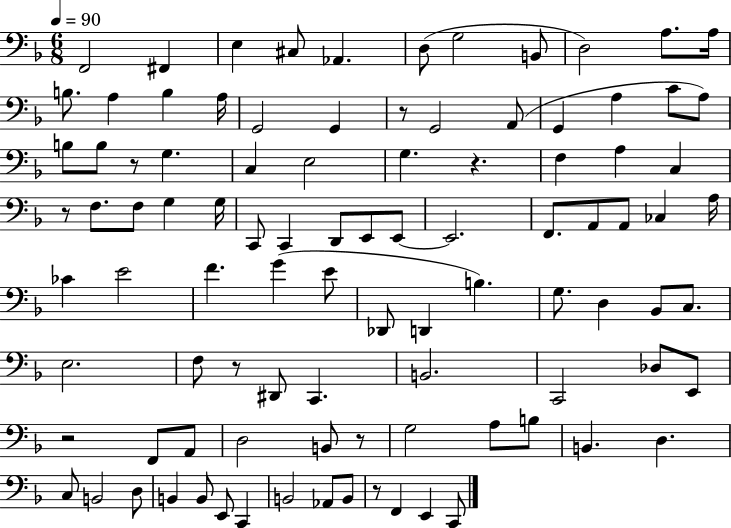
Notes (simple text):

F2/h F#2/q E3/q C#3/e Ab2/q. D3/e G3/h B2/e D3/h A3/e. A3/s B3/e. A3/q B3/q A3/s G2/h G2/q R/e G2/h A2/e G2/q A3/q C4/e A3/e B3/e B3/e R/e G3/q. C3/q E3/h G3/q. R/q. F3/q A3/q C3/q R/e F3/e. F3/e G3/q G3/s C2/e C2/q D2/e E2/e E2/e E2/h. F2/e. A2/e A2/e Cb3/q A3/s Cb4/q E4/h F4/q. G4/q E4/e Db2/e D2/q B3/q. G3/e. D3/q Bb2/e C3/e. E3/h. F3/e R/e D#2/e C2/q. B2/h. C2/h Db3/e E2/e R/h F2/e A2/e D3/h B2/e R/e G3/h A3/e B3/e B2/q. D3/q. C3/e B2/h D3/e B2/q B2/e E2/e C2/q B2/h Ab2/e B2/e R/e F2/q E2/q C2/e